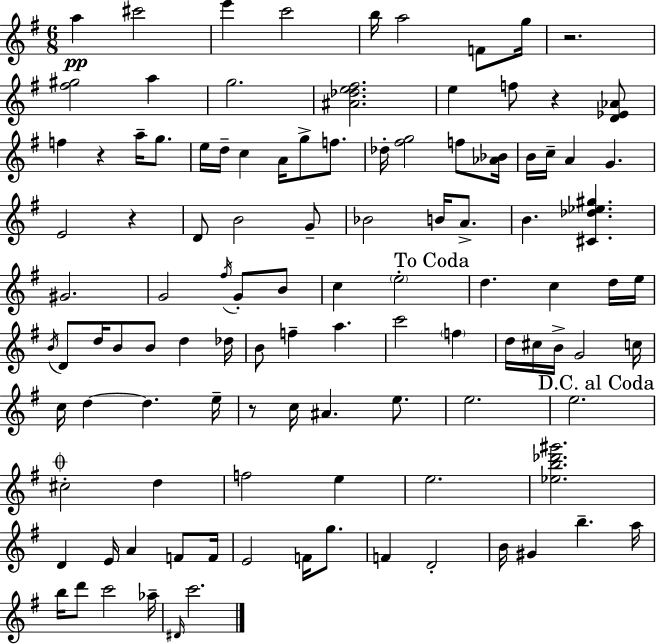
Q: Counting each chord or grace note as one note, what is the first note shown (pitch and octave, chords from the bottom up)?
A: A5